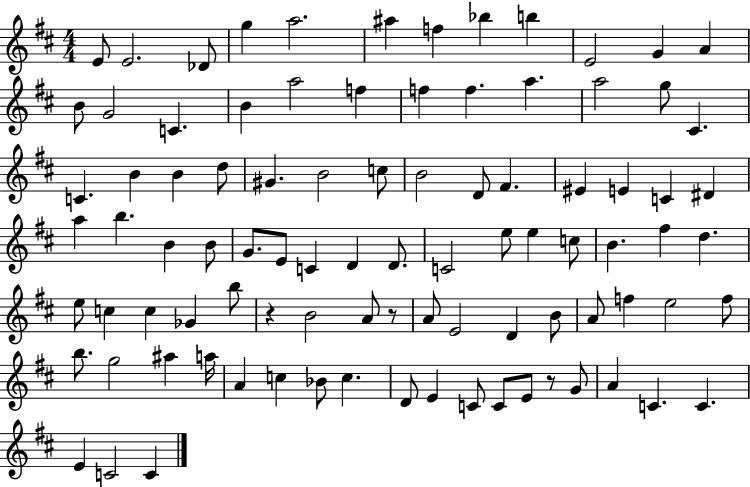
{
  \clef treble
  \numericTimeSignature
  \time 4/4
  \key d \major
  e'8 e'2. des'8 | g''4 a''2. | ais''4 f''4 bes''4 b''4 | e'2 g'4 a'4 | \break b'8 g'2 c'4. | b'4 a''2 f''4 | f''4 f''4. a''4. | a''2 g''8 cis'4. | \break c'4. b'4 b'4 d''8 | gis'4. b'2 c''8 | b'2 d'8 fis'4. | eis'4 e'4 c'4 dis'4 | \break a''4 b''4. b'4 b'8 | g'8. e'8 c'4 d'4 d'8. | c'2 e''8 e''4 c''8 | b'4. fis''4 d''4. | \break e''8 c''4 c''4 ges'4 b''8 | r4 b'2 a'8 r8 | a'8 e'2 d'4 b'8 | a'8 f''4 e''2 f''8 | \break b''8. g''2 ais''4 a''16 | a'4 c''4 bes'8 c''4. | d'8 e'4 c'8 c'8 e'8 r8 g'8 | a'4 c'4. c'4. | \break e'4 c'2 c'4 | \bar "|."
}